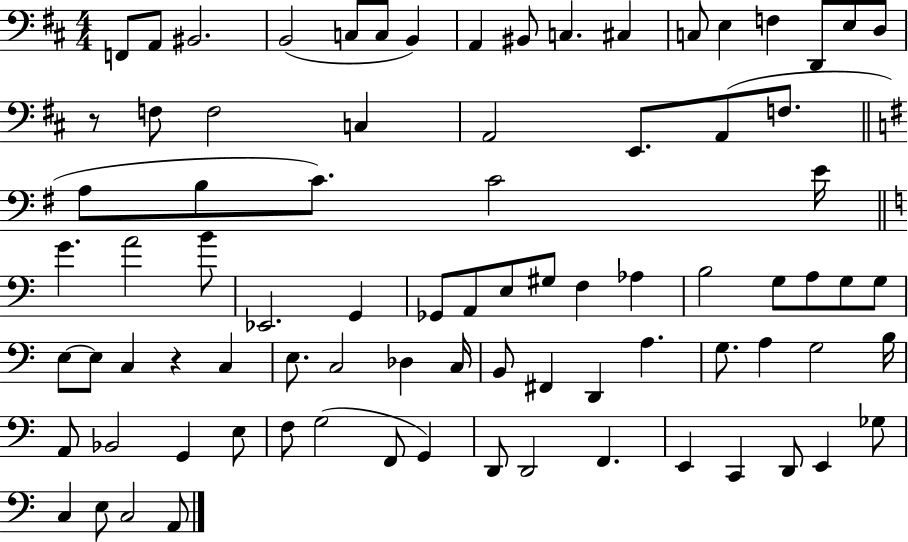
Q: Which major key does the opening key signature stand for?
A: D major